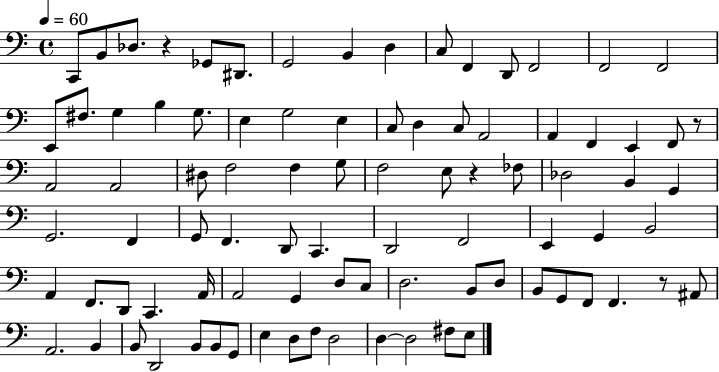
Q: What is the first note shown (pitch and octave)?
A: C2